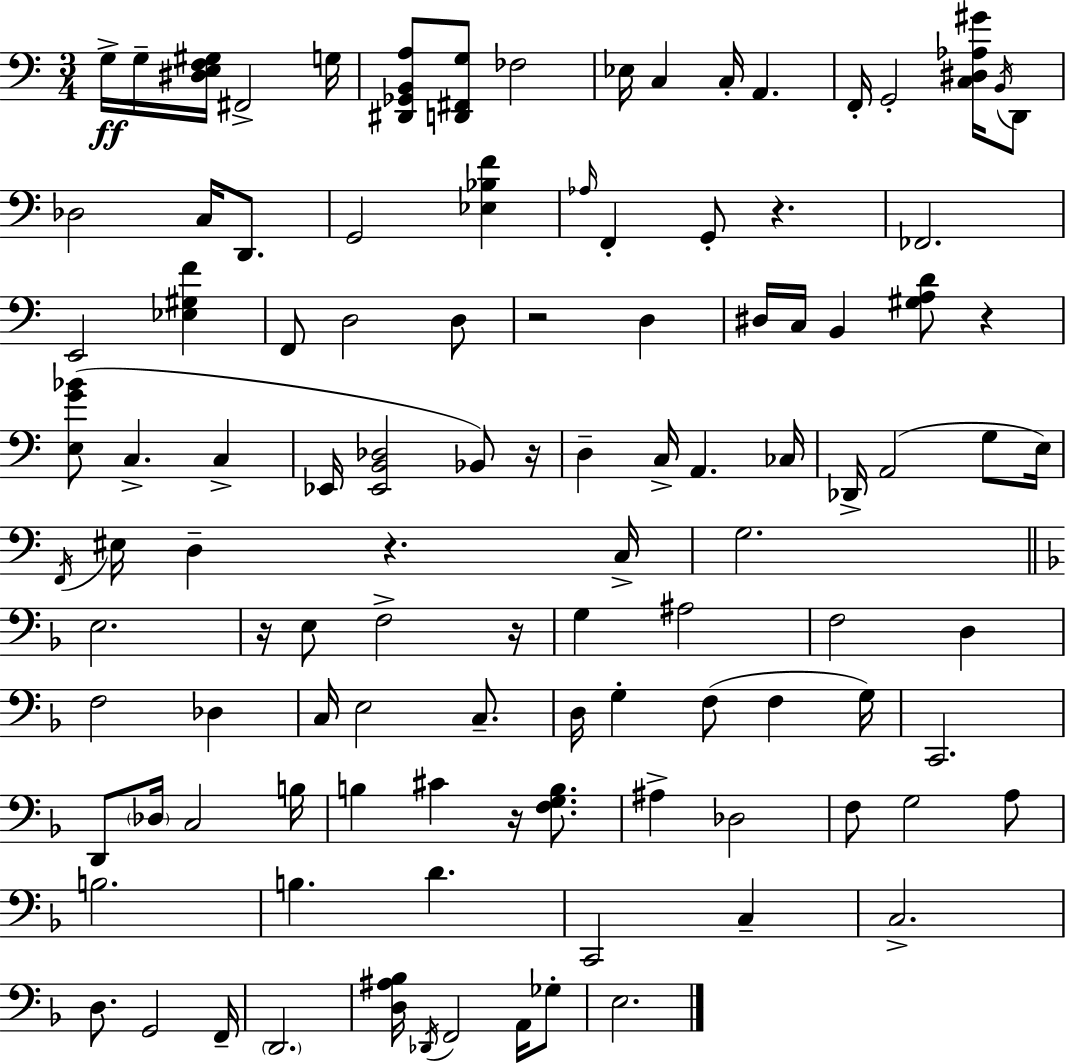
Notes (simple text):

G3/s G3/s [D#3,E3,F3,G#3]/s F#2/h G3/s [D#2,Gb2,B2,A3]/e [D2,F#2,G3]/e Fb3/h Eb3/s C3/q C3/s A2/q. F2/s G2/h [C3,D#3,Ab3,G#4]/s {B2/s} D2/e Db3/h C3/s D2/e. G2/h [Eb3,Bb3,F4]/q {Ab3/s} F2/q G2/e R/q. Fb2/h. E2/h [Eb3,G#3,F4]/q F2/e D3/h D3/e R/h D3/q D#3/s C3/s B2/q [G#3,A3,D4]/e R/q [E3,G4,Bb4]/e C3/q. C3/q Eb2/s [Eb2,B2,Db3]/h Bb2/e R/s D3/q C3/s A2/q. Cb3/s Db2/s A2/h G3/e E3/s {F2/s} E#3/s D3/q R/q. C3/s G3/h. E3/h. R/s E3/e F3/h R/s G3/q A#3/h F3/h D3/q F3/h Db3/q C3/s E3/h C3/e. D3/s G3/q F3/e F3/q G3/s C2/h. D2/e Db3/s C3/h B3/s B3/q C#4/q R/s [F3,G3,B3]/e. A#3/q Db3/h F3/e G3/h A3/e B3/h. B3/q. D4/q. C2/h C3/q C3/h. D3/e. G2/h F2/s D2/h. [D3,A#3,Bb3]/s {Db2/s} F2/h A2/s Gb3/e E3/h.